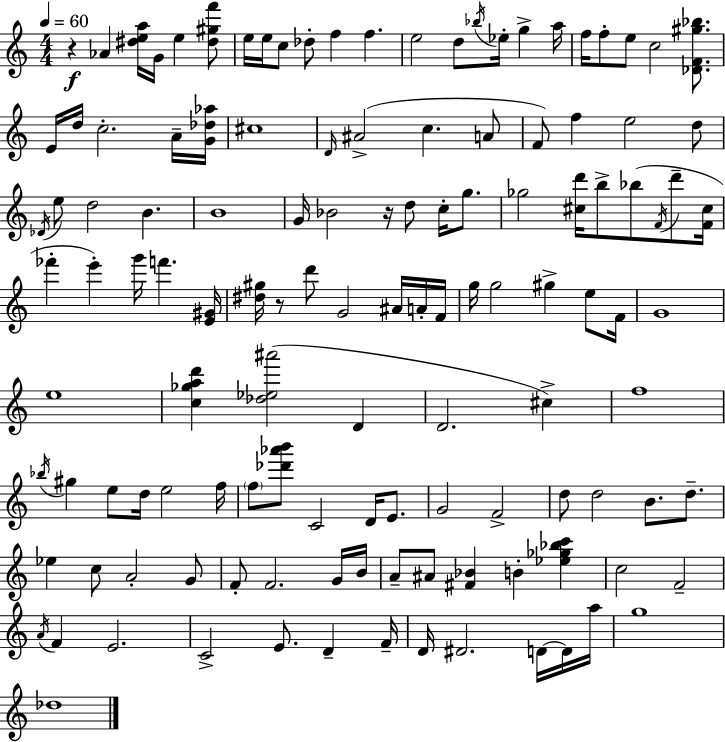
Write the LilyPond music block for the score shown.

{
  \clef treble
  \numericTimeSignature
  \time 4/4
  \key c \major
  \tempo 4 = 60
  r4\f aes'4 <dis'' e'' a''>16 g'16 e''4 <dis'' gis'' f'''>8 | e''16 e''16 c''8 des''8-. f''4 f''4. | e''2 d''8 \acciaccatura { bes''16 } ees''16-. g''4-> a''16 | f''16 f''8-. e''8 c''2 <des' f' gis'' bes''>8. | \break e'16 d''16 c''2.-. a'16-- <g' des'' aes''>16 | cis''1 | \grace { d'16 }( ais'2-> c''4. a'8 | f'8) f''4 e''2 d''8 | \break \acciaccatura { des'16 } e''8 d''2 b'4. | b'1 | g'16 bes'2 r16 d''8 c''16-. g''8. | ges''2 <cis'' d'''>16 b''8-> bes''8( \acciaccatura { f'16 } d'''8-- <f' cis''>16 | \break fes'''4-. e'''4-.) g'''16 f'''4. <e' gis'>16 | <dis'' gis''>16 r8 d'''8 g'2 ais'16 a'16-. f'16 | g''16 g''2 gis''4-> e''8 f'16 | g'1 | \break e''1 | <c'' ges'' a'' d'''>4 <des'' ees'' ais'''>2( d'4 | d'2. cis''4->) | f''1 | \break \acciaccatura { bes''16 } gis''4 e''8 d''16 e''2 f''16 | \parenthesize f''8 <des''' aes''' b'''>8 c'2 d'16 e'8. | g'2 f'2-> | d''8 d''2 b'8. d''8.-- | \break ees''4 c''8 a'2-. g'8 | f'8-. f'2. g'16 b'16 | a'8-- ais'8 <fis' bes'>4 b'4-. <ees'' ges'' bes'' c'''>4 | c''2 f'2-- | \break \acciaccatura { a'16 } f'4 e'2. | c'2-> e'8. d'4-- f'16-- | d'16 dis'2. d'16~ d'16 a''16 | g''1 | \break des''1 | \bar "|."
}